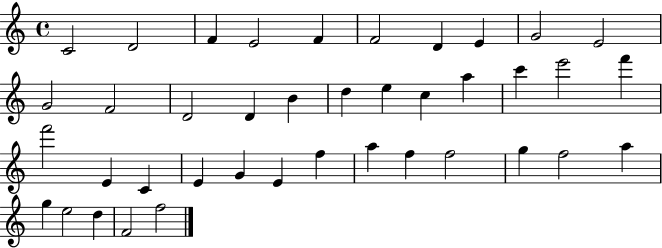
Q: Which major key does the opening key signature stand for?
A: C major